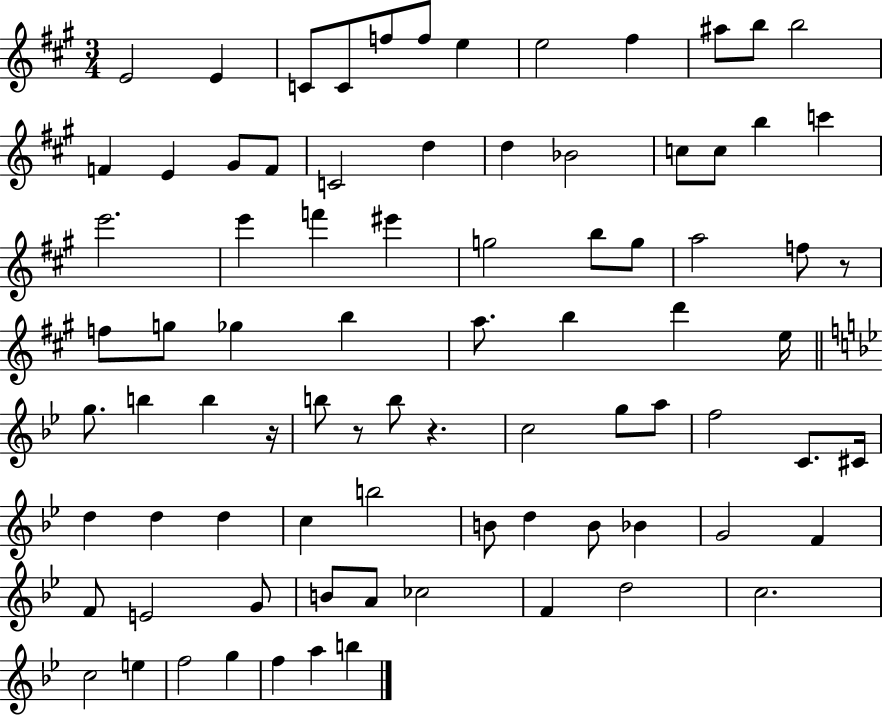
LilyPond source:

{
  \clef treble
  \numericTimeSignature
  \time 3/4
  \key a \major
  e'2 e'4 | c'8 c'8 f''8 f''8 e''4 | e''2 fis''4 | ais''8 b''8 b''2 | \break f'4 e'4 gis'8 f'8 | c'2 d''4 | d''4 bes'2 | c''8 c''8 b''4 c'''4 | \break e'''2. | e'''4 f'''4 eis'''4 | g''2 b''8 g''8 | a''2 f''8 r8 | \break f''8 g''8 ges''4 b''4 | a''8. b''4 d'''4 e''16 | \bar "||" \break \key g \minor g''8. b''4 b''4 r16 | b''8 r8 b''8 r4. | c''2 g''8 a''8 | f''2 c'8. cis'16 | \break d''4 d''4 d''4 | c''4 b''2 | b'8 d''4 b'8 bes'4 | g'2 f'4 | \break f'8 e'2 g'8 | b'8 a'8 ces''2 | f'4 d''2 | c''2. | \break c''2 e''4 | f''2 g''4 | f''4 a''4 b''4 | \bar "|."
}